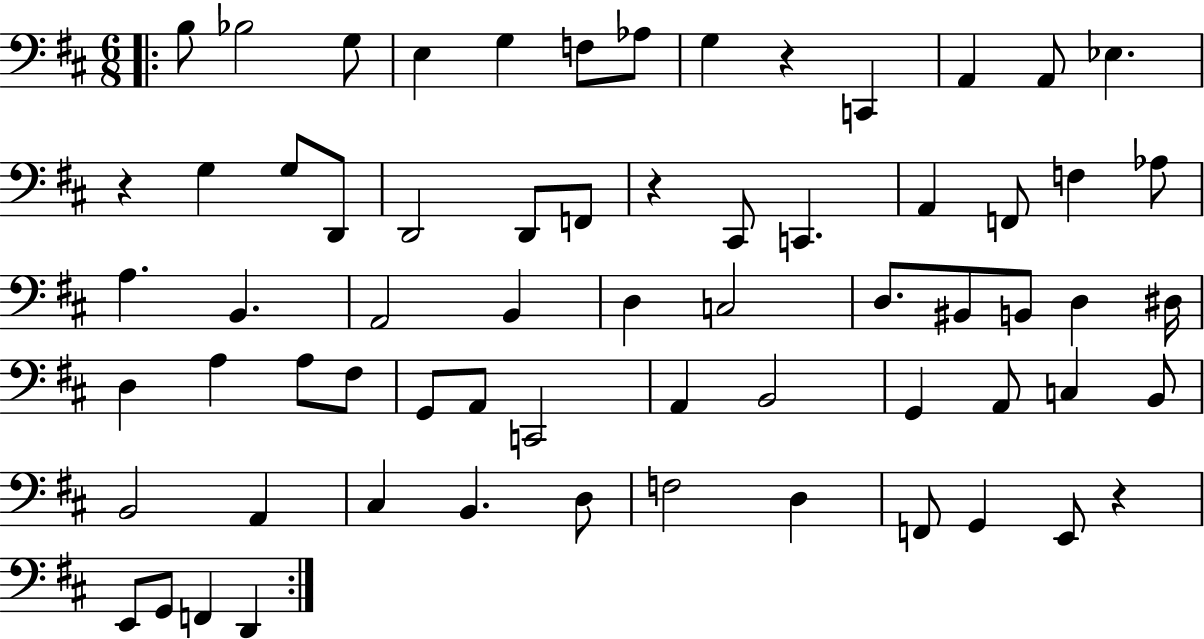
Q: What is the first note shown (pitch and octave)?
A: B3